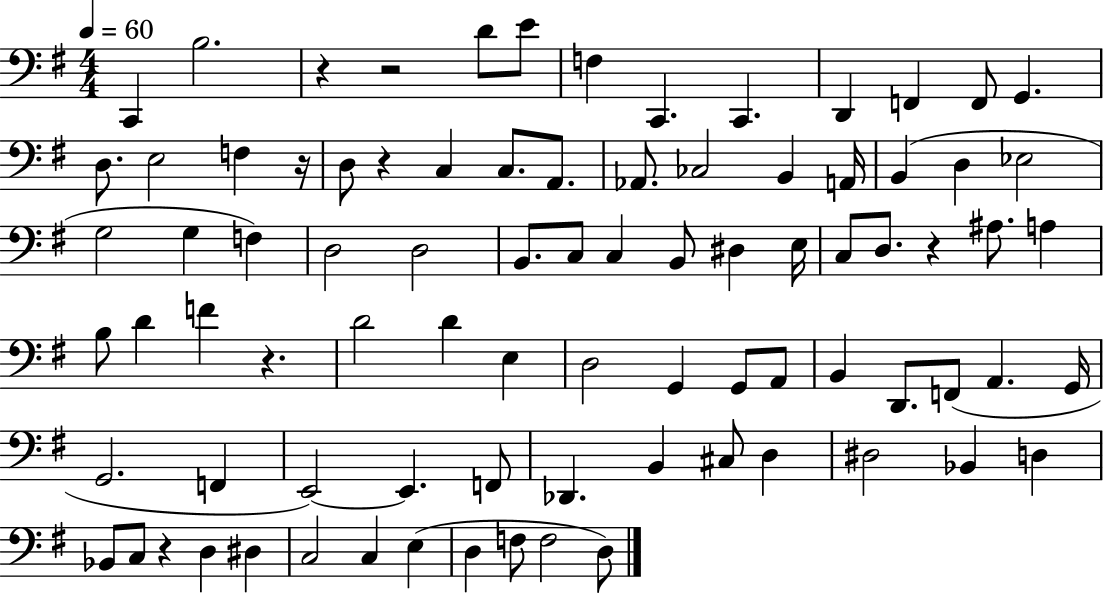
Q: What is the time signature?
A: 4/4